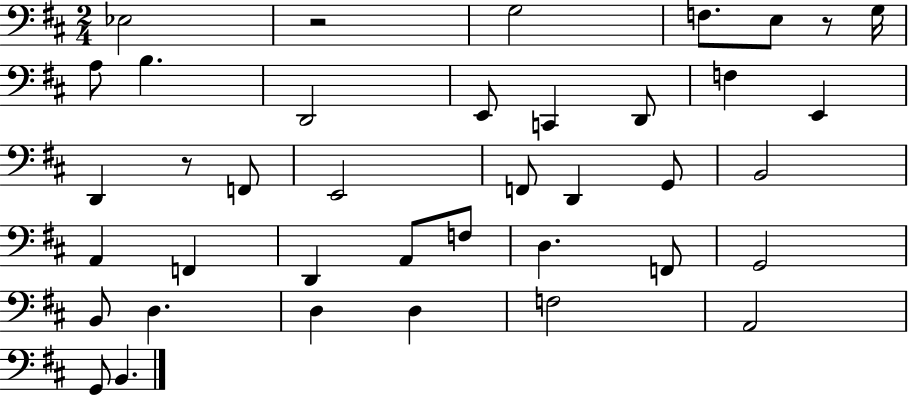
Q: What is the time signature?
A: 2/4